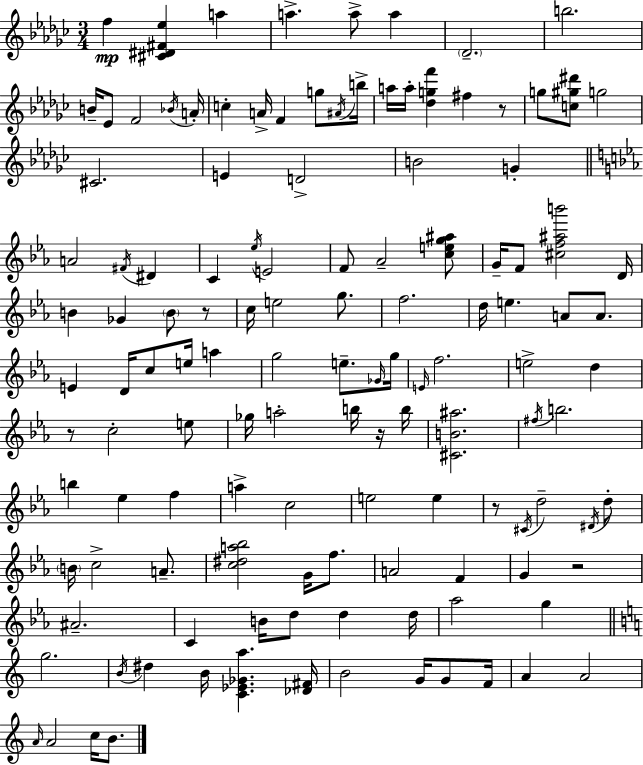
F5/q [C#4,D#4,F#4,Eb5]/q A5/q A5/q. A5/e A5/q Db4/h. B5/h. B4/s Eb4/e F4/h {Bb4/s} A4/s C5/q A4/s F4/q G5/e {A#4/s} B5/s A5/s A5/s [Db5,G5,F6]/q F#5/q R/e G5/e [C5,G#5,D#6]/e G5/h C#4/h. E4/q D4/h B4/h G4/q A4/h {F#4/s} D#4/q C4/q {Eb5/s} E4/h F4/e Ab4/h [C5,E5,G5,A#5]/e G4/s F4/e [C#5,F5,A#5,B6]/h D4/s B4/q Gb4/q B4/e R/e C5/s E5/h G5/e. F5/h. D5/s E5/q. A4/e A4/e. E4/q D4/s C5/e E5/s A5/q G5/h E5/e. {Gb4/s} G5/s {E4/s} F5/h. E5/h D5/q R/e C5/h E5/e Gb5/s A5/h B5/s R/s B5/s [C#4,B4,A#5]/h. {F#5/s} B5/h. B5/q Eb5/q F5/q A5/q C5/h E5/h E5/q R/e {C#4/s} D5/h {D#4/s} D5/e B4/s C5/h A4/e. [C5,D#5,A5,Bb5]/h G4/s F5/e. A4/h F4/q G4/q R/h A#4/h. C4/q B4/s D5/e D5/q D5/s Ab5/h G5/q G5/h. {B4/s} D#5/q B4/s [C4,Eb4,Gb4,A5]/q. [Db4,F#4]/s B4/h G4/s G4/e F4/s A4/q A4/h {A4/s} A4/h C5/s B4/e.